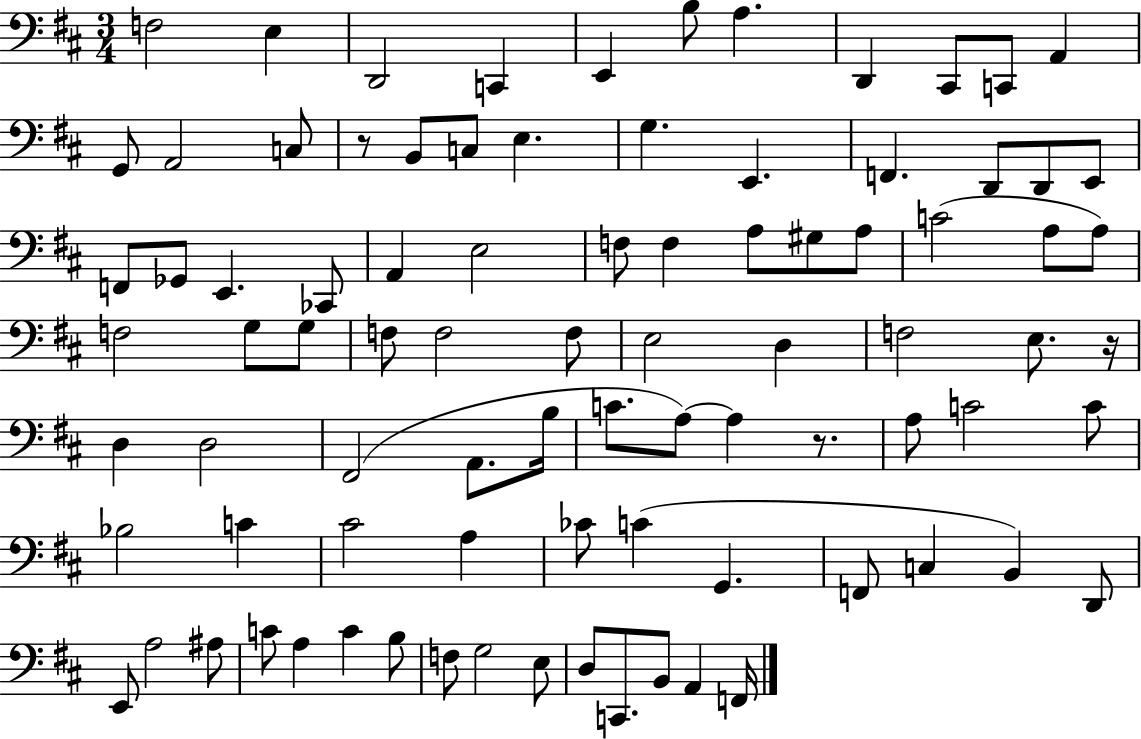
{
  \clef bass
  \numericTimeSignature
  \time 3/4
  \key d \major
  f2 e4 | d,2 c,4 | e,4 b8 a4. | d,4 cis,8 c,8 a,4 | \break g,8 a,2 c8 | r8 b,8 c8 e4. | g4. e,4. | f,4. d,8 d,8 e,8 | \break f,8 ges,8 e,4. ces,8 | a,4 e2 | f8 f4 a8 gis8 a8 | c'2( a8 a8) | \break f2 g8 g8 | f8 f2 f8 | e2 d4 | f2 e8. r16 | \break d4 d2 | fis,2( a,8. b16 | c'8. a8~) a4 r8. | a8 c'2 c'8 | \break bes2 c'4 | cis'2 a4 | ces'8 c'4( g,4. | f,8 c4 b,4) d,8 | \break e,8 a2 ais8 | c'8 a4 c'4 b8 | f8 g2 e8 | d8 c,8. b,8 a,4 f,16 | \break \bar "|."
}